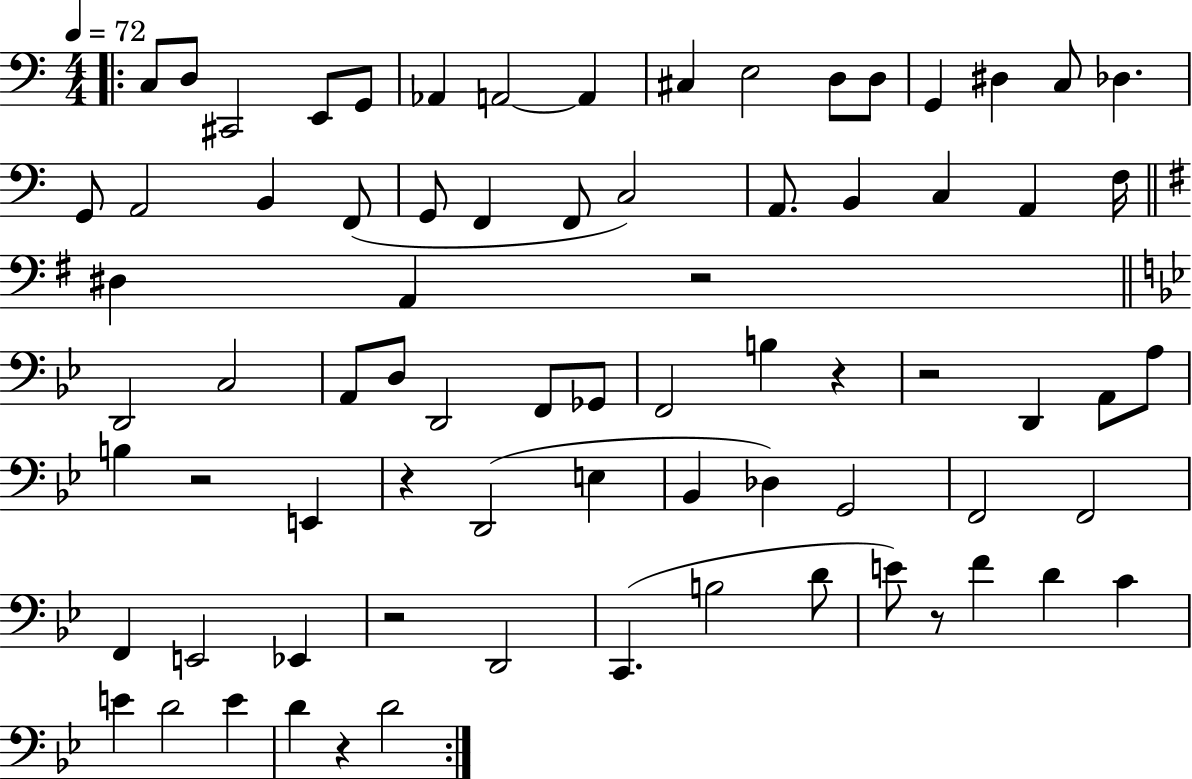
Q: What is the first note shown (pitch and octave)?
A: C3